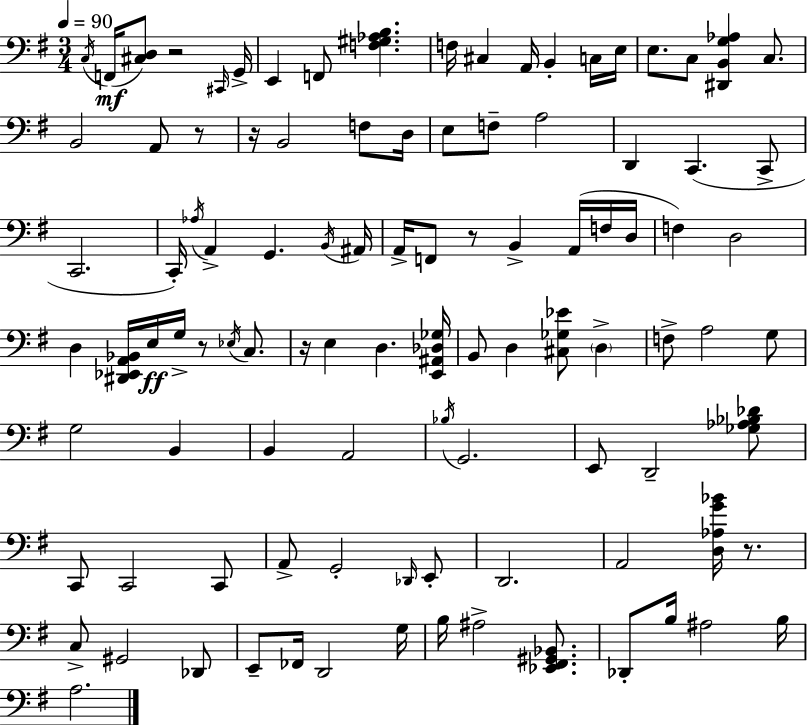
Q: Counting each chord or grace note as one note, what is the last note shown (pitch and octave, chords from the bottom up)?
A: A3